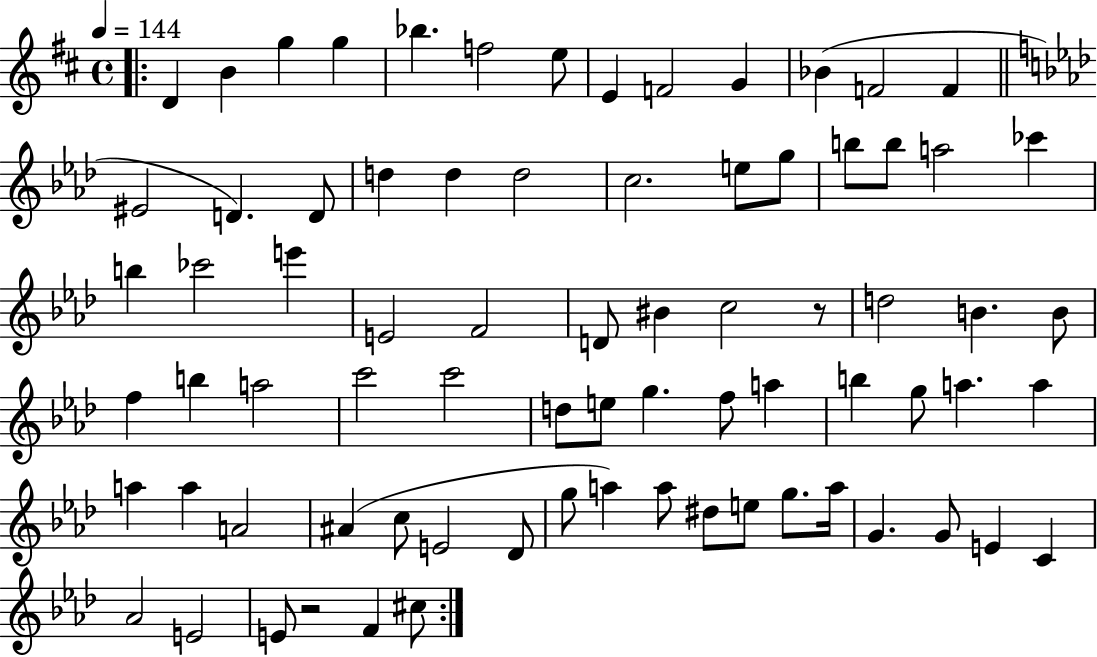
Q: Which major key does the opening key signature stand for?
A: D major